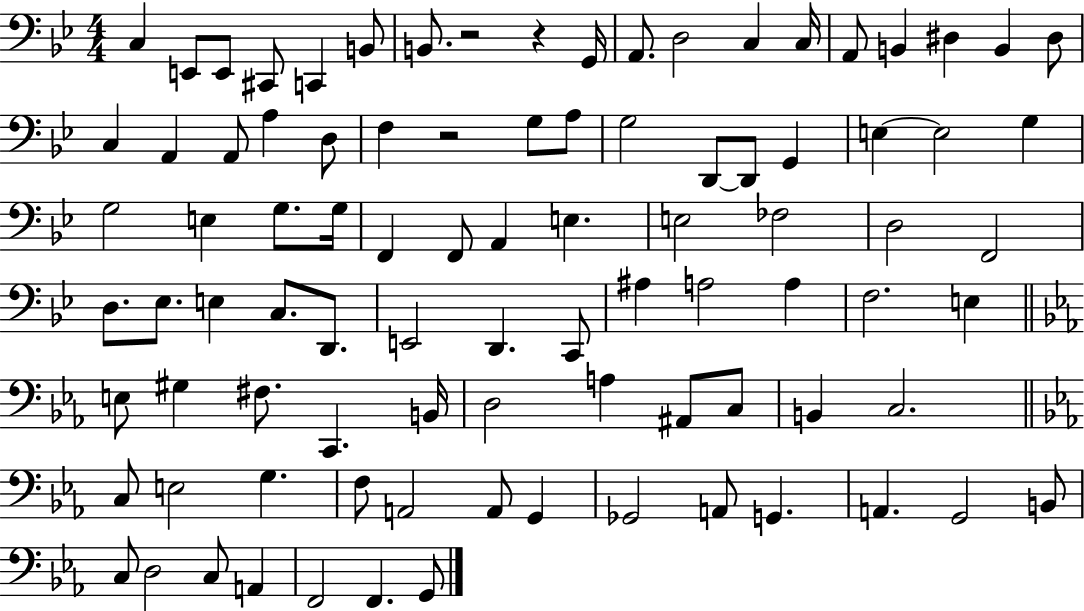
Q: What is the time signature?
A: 4/4